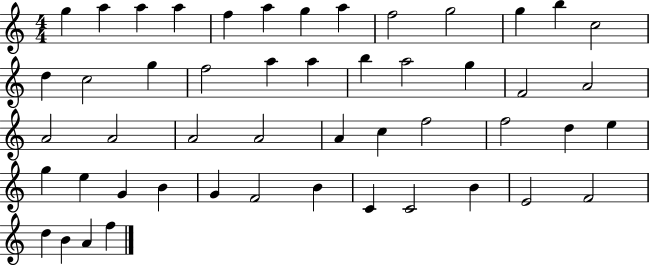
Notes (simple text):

G5/q A5/q A5/q A5/q F5/q A5/q G5/q A5/q F5/h G5/h G5/q B5/q C5/h D5/q C5/h G5/q F5/h A5/q A5/q B5/q A5/h G5/q F4/h A4/h A4/h A4/h A4/h A4/h A4/q C5/q F5/h F5/h D5/q E5/q G5/q E5/q G4/q B4/q G4/q F4/h B4/q C4/q C4/h B4/q E4/h F4/h D5/q B4/q A4/q F5/q